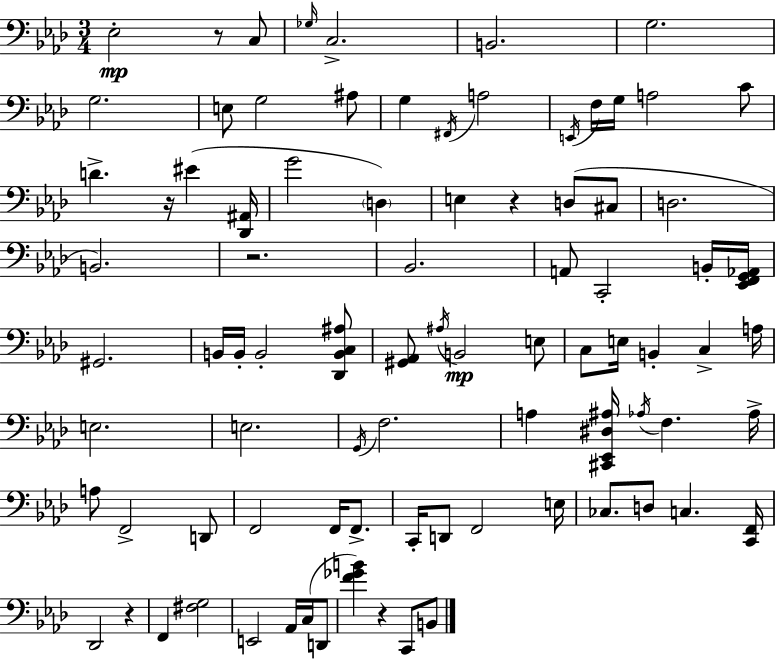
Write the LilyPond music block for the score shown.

{
  \clef bass
  \numericTimeSignature
  \time 3/4
  \key aes \major
  ees2-.\mp r8 c8 | \grace { ges16 } c2.-> | b,2. | g2. | \break g2. | e8 g2 ais8 | g4 \acciaccatura { fis,16 } a2 | \acciaccatura { e,16 } f16 g16 a2 c'8 | \break d'4.-> r16 eis'4( <des, ais,>16 | g'2 \parenthesize d4) | e4 r4 d8( cis8 | d2. | \break b,2.) | r2. | bes,2. | a,8 c,2-. b,16-. <ees, f, g, aes,>16 | \break gis,2. | b,16 b,16-. b,2-. <des, b, c ais>8 | <gis, aes,>8 \acciaccatura { ais16 }\mp b,2 e8 | c8 e16 b,4-. c4-> a16 | \break e2. | e2. | \acciaccatura { g,16 } f2. | a4 <cis, ees, dis ais>16 \acciaccatura { aes16 } f4. aes16-> | \break a8 f,2-> d,8 | f,2 f,16 f,8.-> | c,16-. d,8 f,2 e16 | ces8. d8 c4. <c, f,>16 | \break des,2 r4 | f,4 <fis g>2 | e,2 aes,16 c16( d,8 | <f' ges' b'>4) r4 c,8 b,8 | \break \bar "|."
}